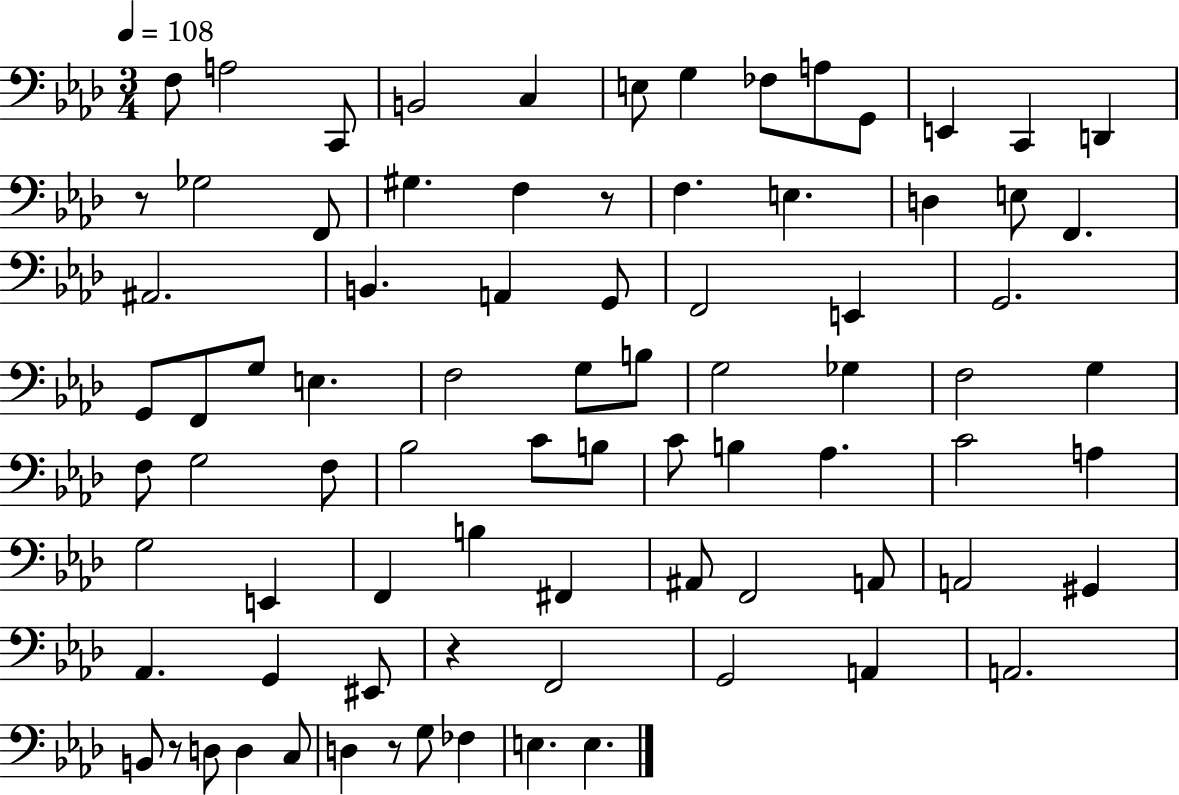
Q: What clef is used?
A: bass